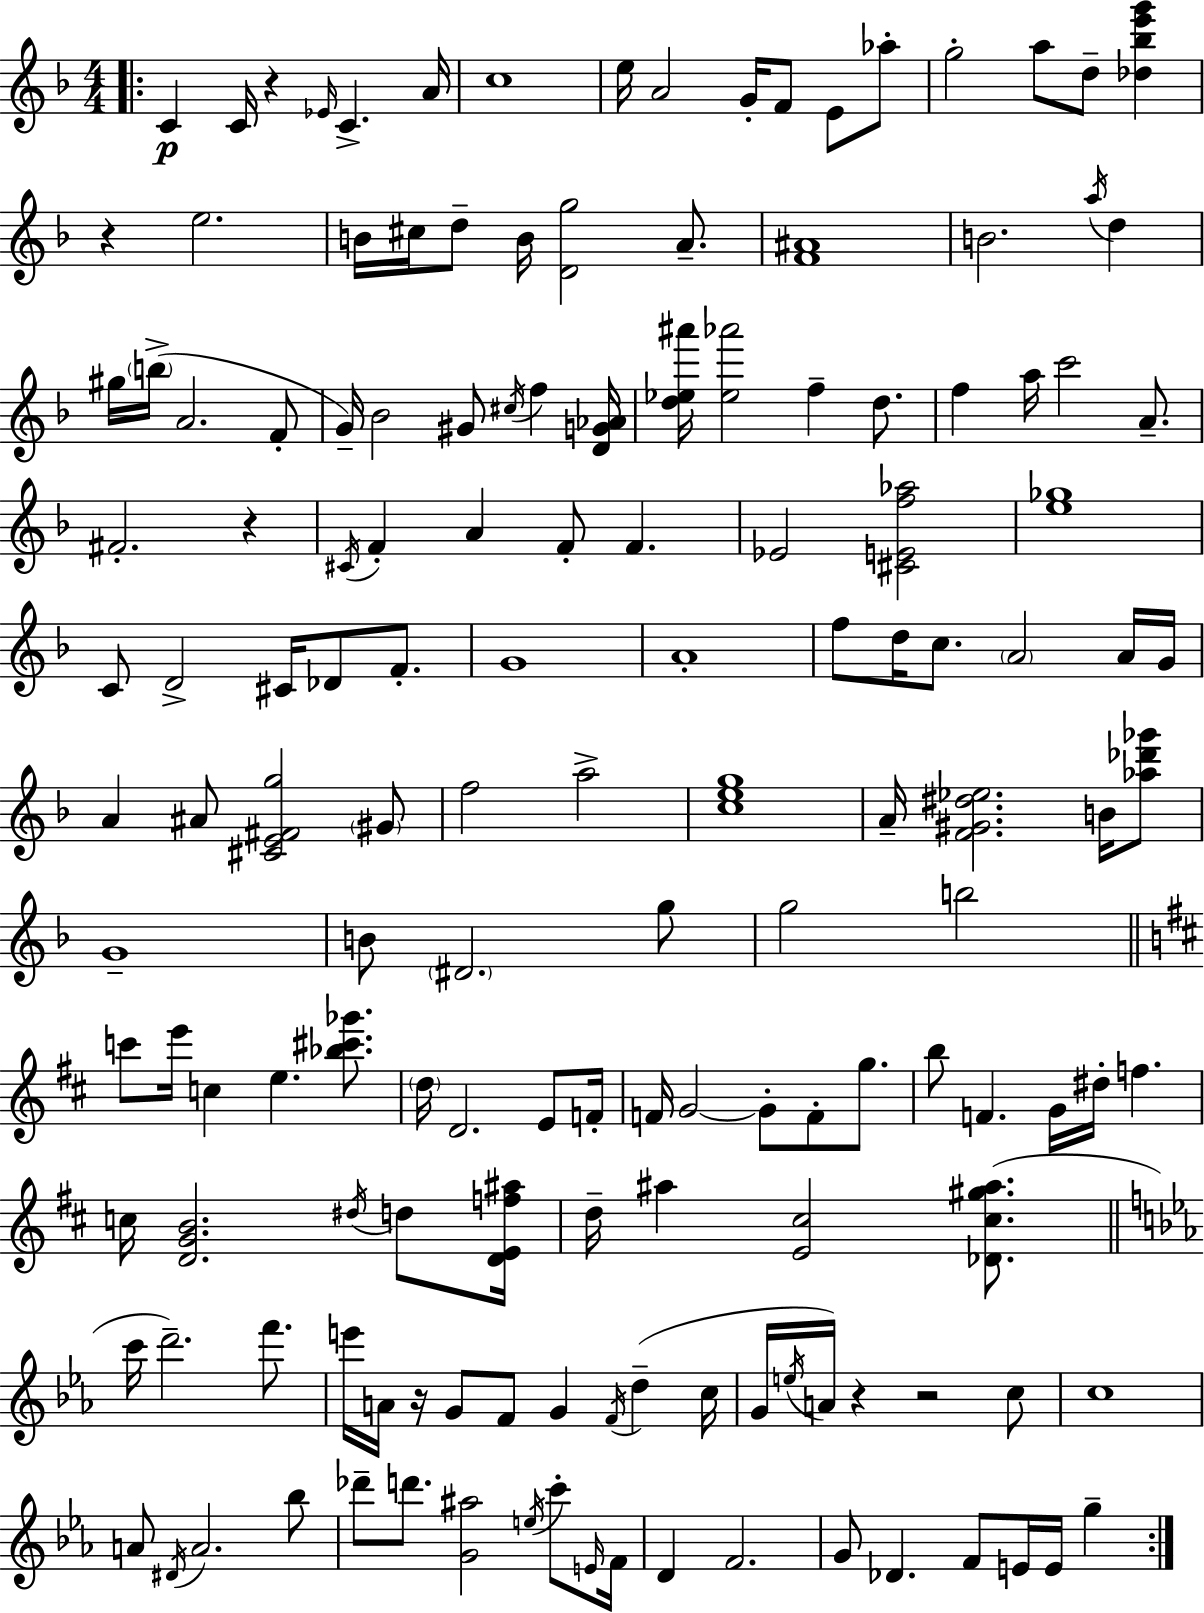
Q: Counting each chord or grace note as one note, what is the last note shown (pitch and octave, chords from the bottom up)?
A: G5